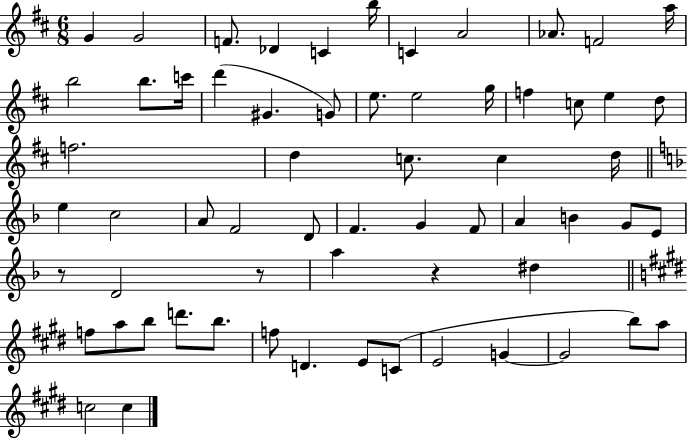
X:1
T:
M:6/8
L:1/8
K:D
G2 G4 | =F3/2 _D2 =C2 b/2 | =C2 A4 | _A3/2 =F4 =a/2 |
b4 b3/2 =c'/2 | (d'2 ^G3 =G) | e3/2 e4 g/2 | =f2 =c e2 d |
=f6 | d2 =c3/2 =c2 d/2 ||
K:Dm
e2 c4 | A F4 D | F3 G2 F | A2 =B2 G E |
z D4 z | a2 z2 ^d2 ||
K:E
=f a b =d'3/2 b3/2 | =f =D3 E (=C | E4 =G2- | =G4 b) a |
=c4 =c2 |]